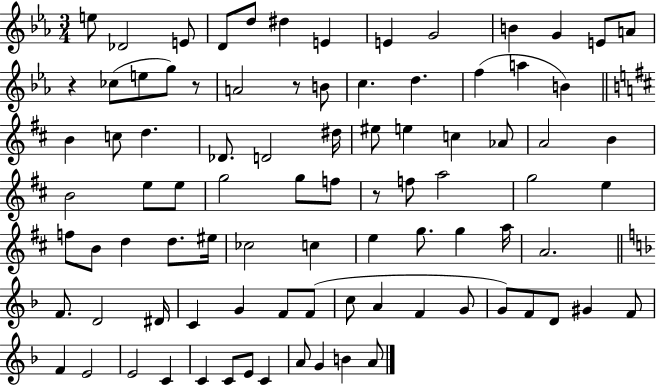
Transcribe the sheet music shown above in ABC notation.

X:1
T:
M:3/4
L:1/8
K:Eb
=e _D4 =E | D d ^d2 =E2 | =E2 G4 | =B2 G2 =E =A |
z2 (_c =e g) z | =A4 z =B | c3 d3 | (f2 =a2 =B2) ||
K:Bm
B2 =c d3 | _D3/2 =D4 ^d/2 | ^e =e2 =c2 _A | A4 B2 |
B4 e e | g4 g =f | z =f a4 | g4 e2 |
=f B d2 d3/2 ^e/2 | _c4 =c2 | e2 g3/2 g2 a/2 | A6 ||
K:F
F3/2 D4 ^D/2 | C2 G2 F (F | c A2 F2 G | G) F D ^G2 F |
F2 E4 | E4 C2 | C2 C E C2 | A G2 =B2 A |]